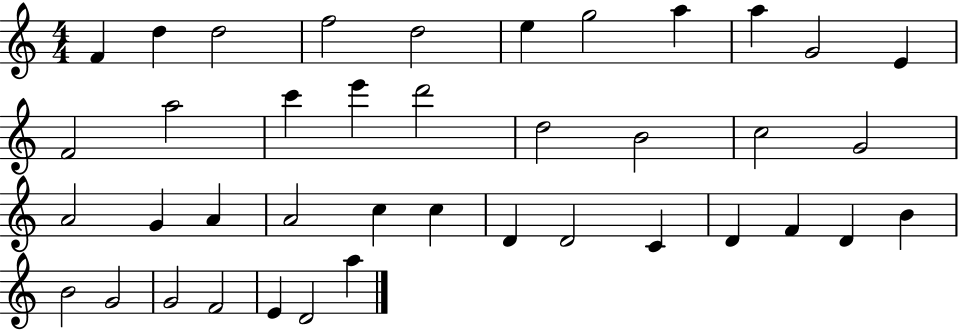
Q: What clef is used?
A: treble